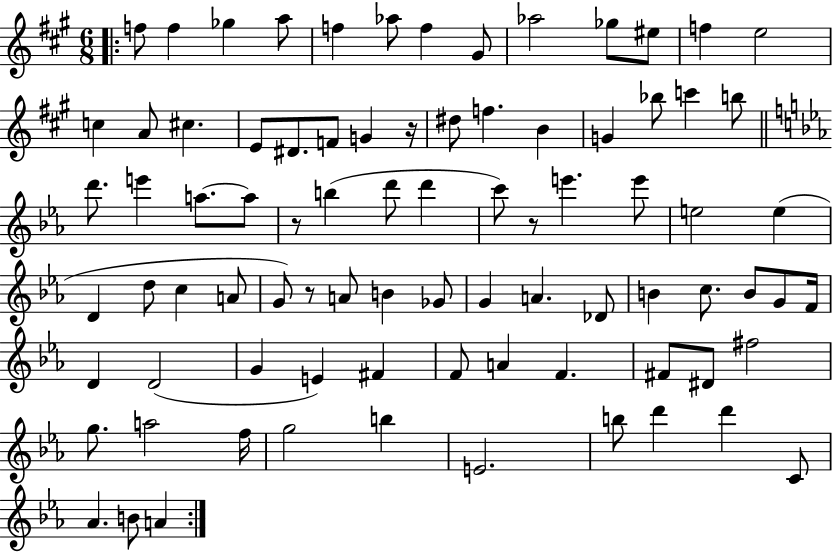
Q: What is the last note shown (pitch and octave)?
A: A4